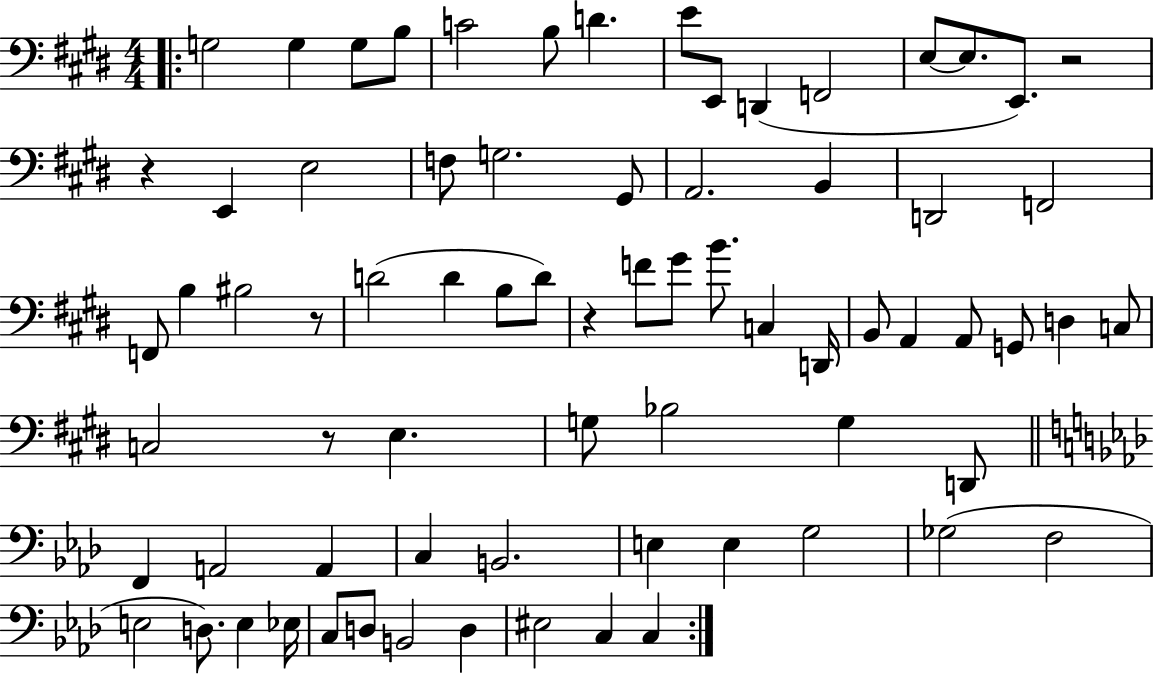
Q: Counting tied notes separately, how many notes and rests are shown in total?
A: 73